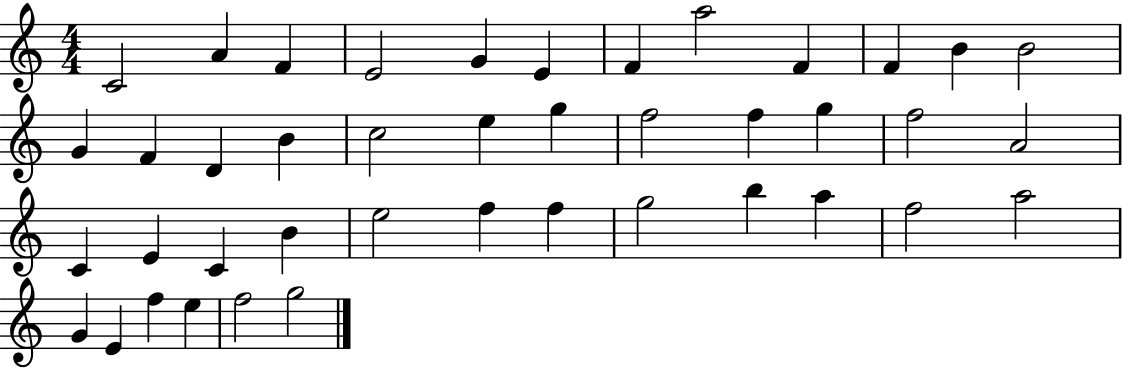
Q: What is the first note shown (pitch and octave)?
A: C4